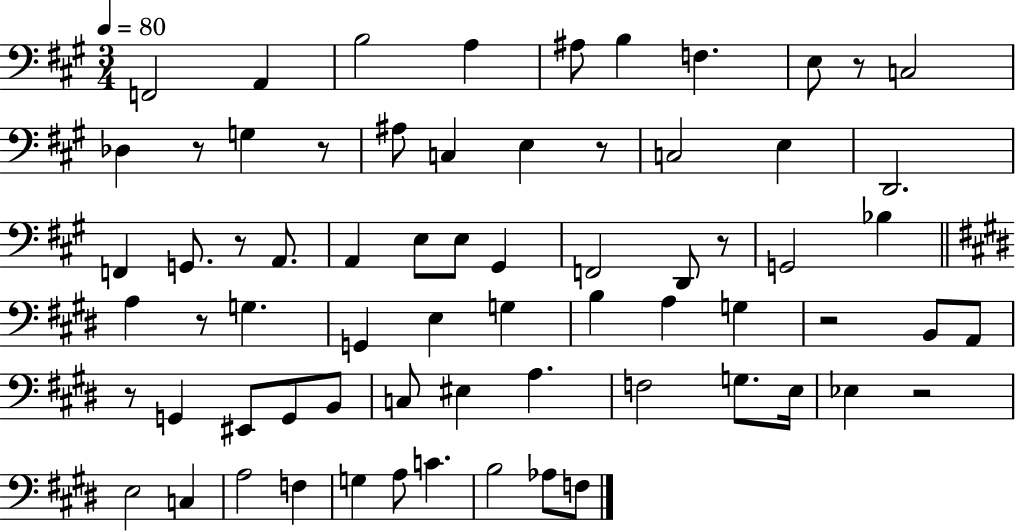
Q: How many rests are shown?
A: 10